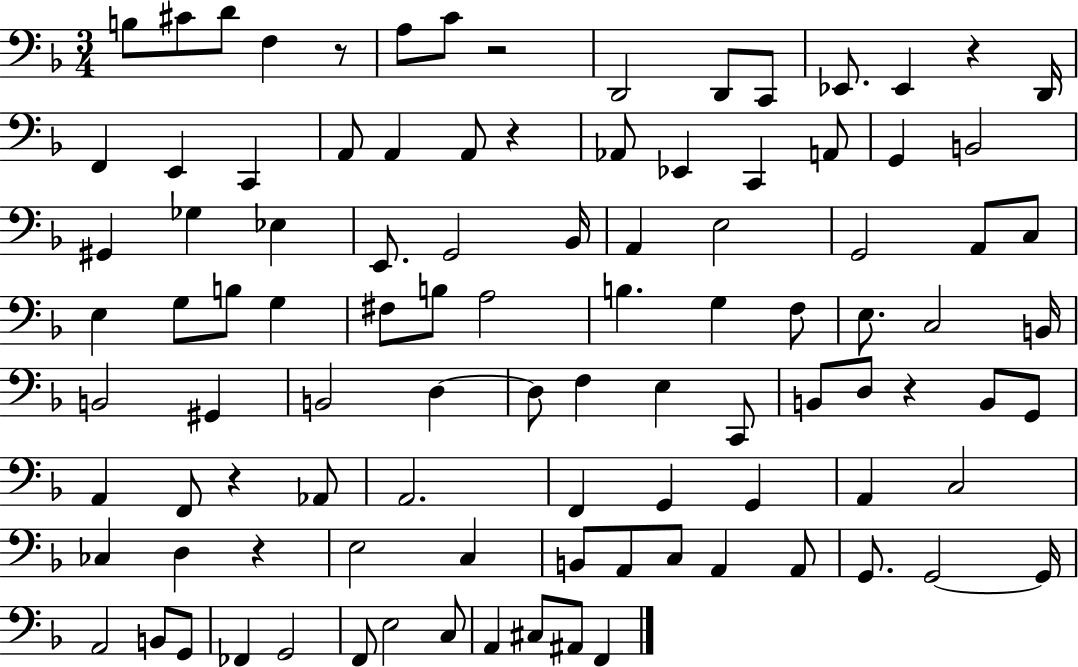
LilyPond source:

{
  \clef bass
  \numericTimeSignature
  \time 3/4
  \key f \major
  b8 cis'8 d'8 f4 r8 | a8 c'8 r2 | d,2 d,8 c,8 | ees,8. ees,4 r4 d,16 | \break f,4 e,4 c,4 | a,8 a,4 a,8 r4 | aes,8 ees,4 c,4 a,8 | g,4 b,2 | \break gis,4 ges4 ees4 | e,8. g,2 bes,16 | a,4 e2 | g,2 a,8 c8 | \break e4 g8 b8 g4 | fis8 b8 a2 | b4. g4 f8 | e8. c2 b,16 | \break b,2 gis,4 | b,2 d4~ | d8 f4 e4 c,8 | b,8 d8 r4 b,8 g,8 | \break a,4 f,8 r4 aes,8 | a,2. | f,4 g,4 g,4 | a,4 c2 | \break ces4 d4 r4 | e2 c4 | b,8 a,8 c8 a,4 a,8 | g,8. g,2~ g,16 | \break a,2 b,8 g,8 | fes,4 g,2 | f,8 e2 c8 | a,4 cis8 ais,8 f,4 | \break \bar "|."
}